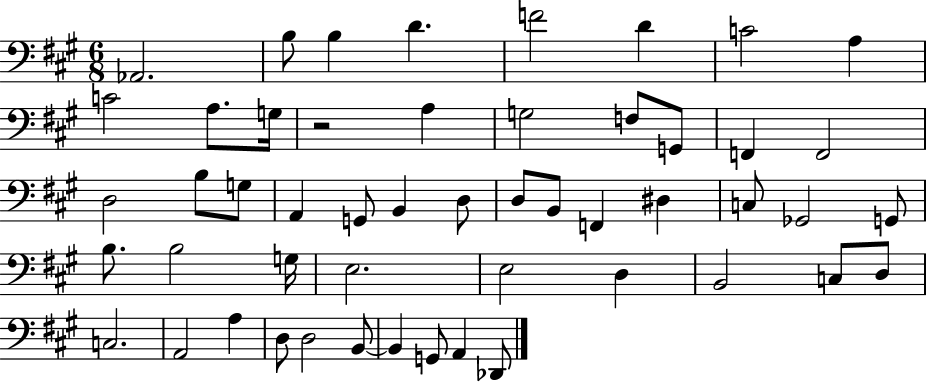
Ab2/h. B3/e B3/q D4/q. F4/h D4/q C4/h A3/q C4/h A3/e. G3/s R/h A3/q G3/h F3/e G2/e F2/q F2/h D3/h B3/e G3/e A2/q G2/e B2/q D3/e D3/e B2/e F2/q D#3/q C3/e Gb2/h G2/e B3/e. B3/h G3/s E3/h. E3/h D3/q B2/h C3/e D3/e C3/h. A2/h A3/q D3/e D3/h B2/e B2/q G2/e A2/q Db2/e